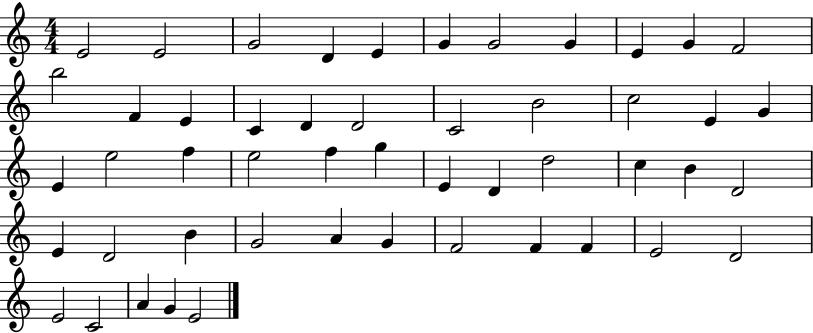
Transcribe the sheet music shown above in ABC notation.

X:1
T:
M:4/4
L:1/8
K:C
E4 E4 | G4 D2 E2 | G2 G4 G2 | E2 G2 F4 |
b4 F2 E2 | C2 D2 D4 | C4 B4 | c4 E2 G2 |
E2 e4 f2 | e4 f2 g2 | E2 D2 d4 | c2 B2 D4 |
E2 D4 B2 | G4 A2 G2 | F4 F2 F2 | E4 D4 |
E4 C4 | A2 G2 E4 |]